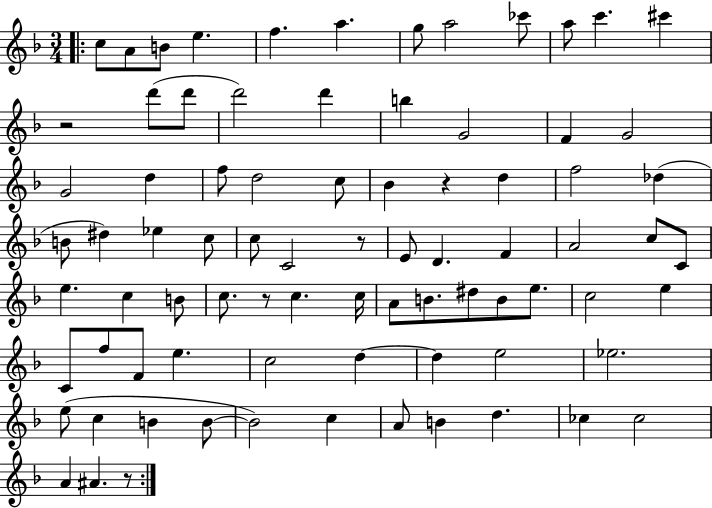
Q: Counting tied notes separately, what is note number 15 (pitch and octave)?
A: D6